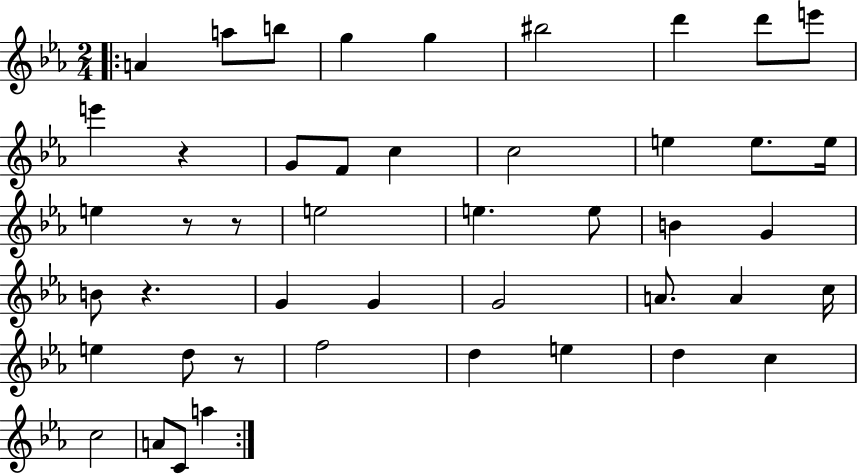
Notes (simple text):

A4/q A5/e B5/e G5/q G5/q B#5/h D6/q D6/e E6/e E6/q R/q G4/e F4/e C5/q C5/h E5/q E5/e. E5/s E5/q R/e R/e E5/h E5/q. E5/e B4/q G4/q B4/e R/q. G4/q G4/q G4/h A4/e. A4/q C5/s E5/q D5/e R/e F5/h D5/q E5/q D5/q C5/q C5/h A4/e C4/e A5/q